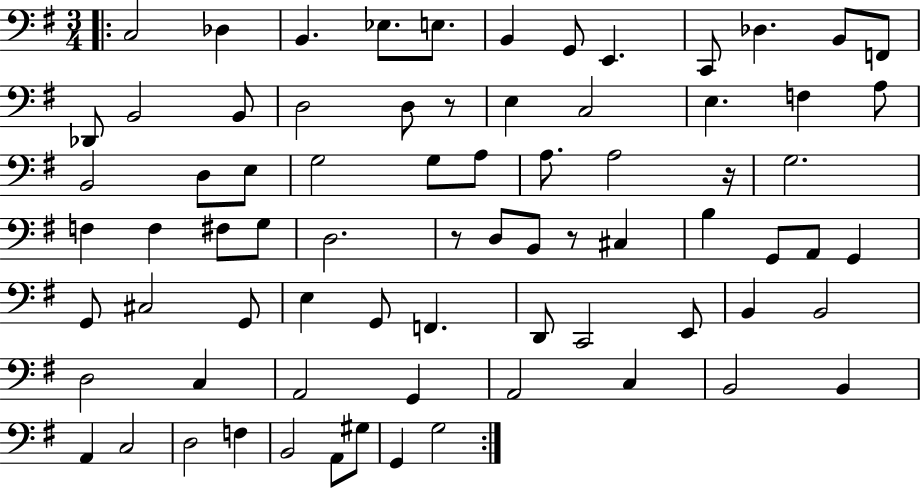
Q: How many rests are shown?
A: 4